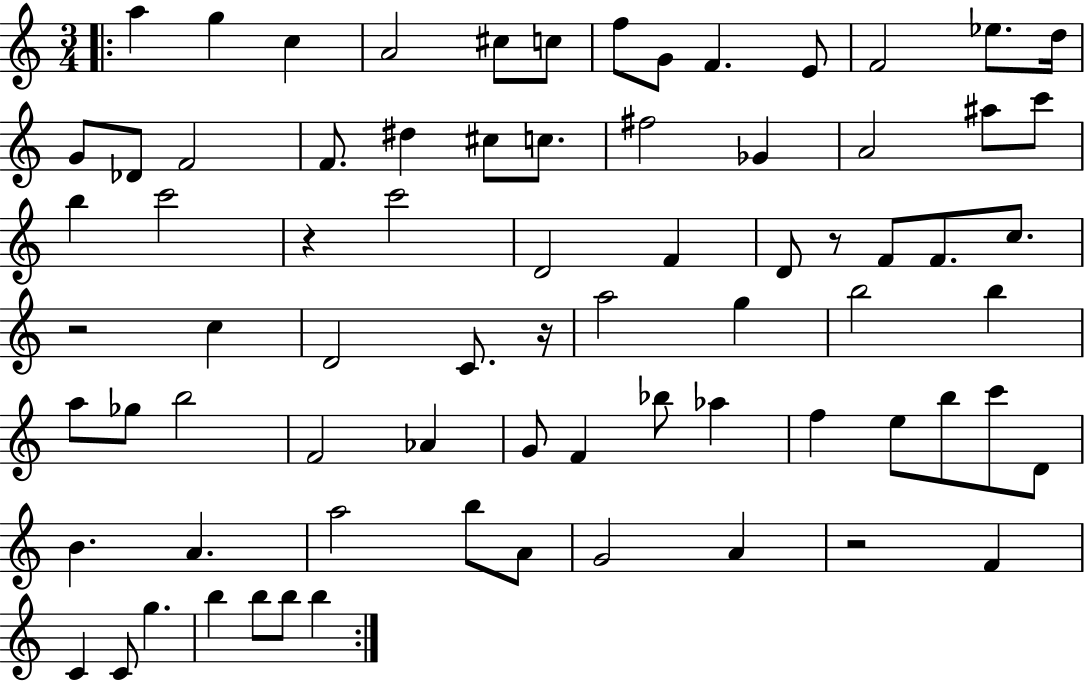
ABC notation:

X:1
T:
M:3/4
L:1/8
K:C
|: a2 g2 c2 | A4 ^c =c | f G F3 E | F4 _e3/2 d/2 |
G _D F4 | F3/2 ^d2 ^c =c3/2 | ^f4 _G2 | A4 ^a c' |
b2 c'4 | z2 c'4 | D4 F2 | D z F F3/2 c3/2 |
z4 c2 | D4 C3/2 z/2 | a4 g2 | b4 b2 |
a _g b4 | F4 _A2 | G F2 _b _a2 | f2 e b c' D |
B3 A3 | a4 b A | G4 A2 | z4 F2 |
C2 C g3 | b2 b b b2 :|